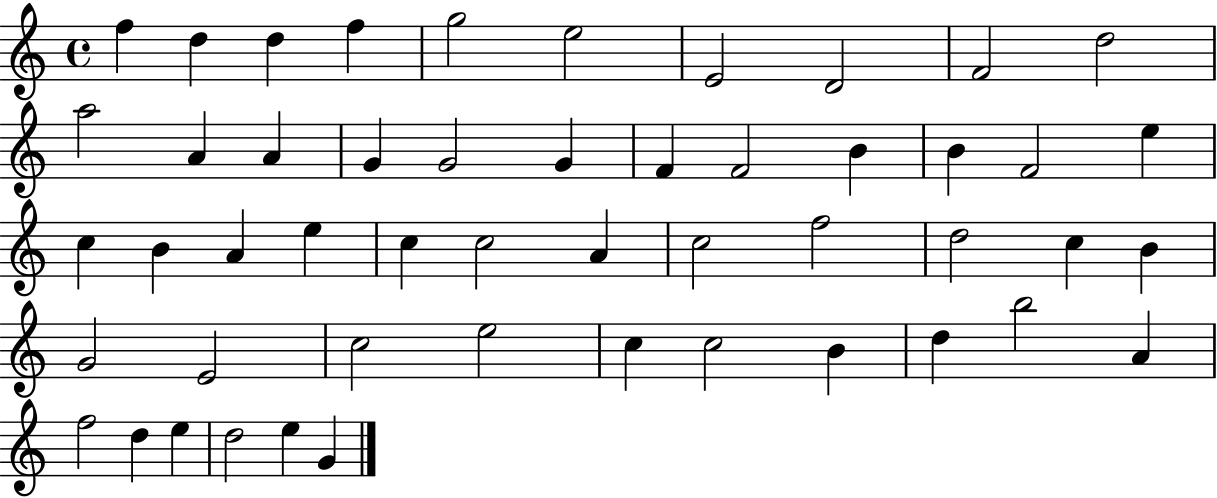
{
  \clef treble
  \time 4/4
  \defaultTimeSignature
  \key c \major
  f''4 d''4 d''4 f''4 | g''2 e''2 | e'2 d'2 | f'2 d''2 | \break a''2 a'4 a'4 | g'4 g'2 g'4 | f'4 f'2 b'4 | b'4 f'2 e''4 | \break c''4 b'4 a'4 e''4 | c''4 c''2 a'4 | c''2 f''2 | d''2 c''4 b'4 | \break g'2 e'2 | c''2 e''2 | c''4 c''2 b'4 | d''4 b''2 a'4 | \break f''2 d''4 e''4 | d''2 e''4 g'4 | \bar "|."
}